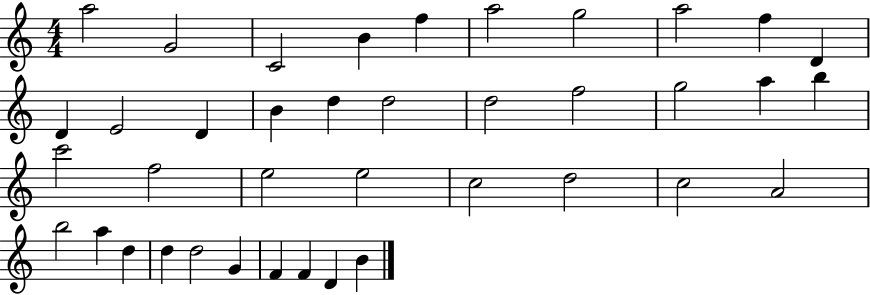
{
  \clef treble
  \numericTimeSignature
  \time 4/4
  \key c \major
  a''2 g'2 | c'2 b'4 f''4 | a''2 g''2 | a''2 f''4 d'4 | \break d'4 e'2 d'4 | b'4 d''4 d''2 | d''2 f''2 | g''2 a''4 b''4 | \break c'''2 f''2 | e''2 e''2 | c''2 d''2 | c''2 a'2 | \break b''2 a''4 d''4 | d''4 d''2 g'4 | f'4 f'4 d'4 b'4 | \bar "|."
}